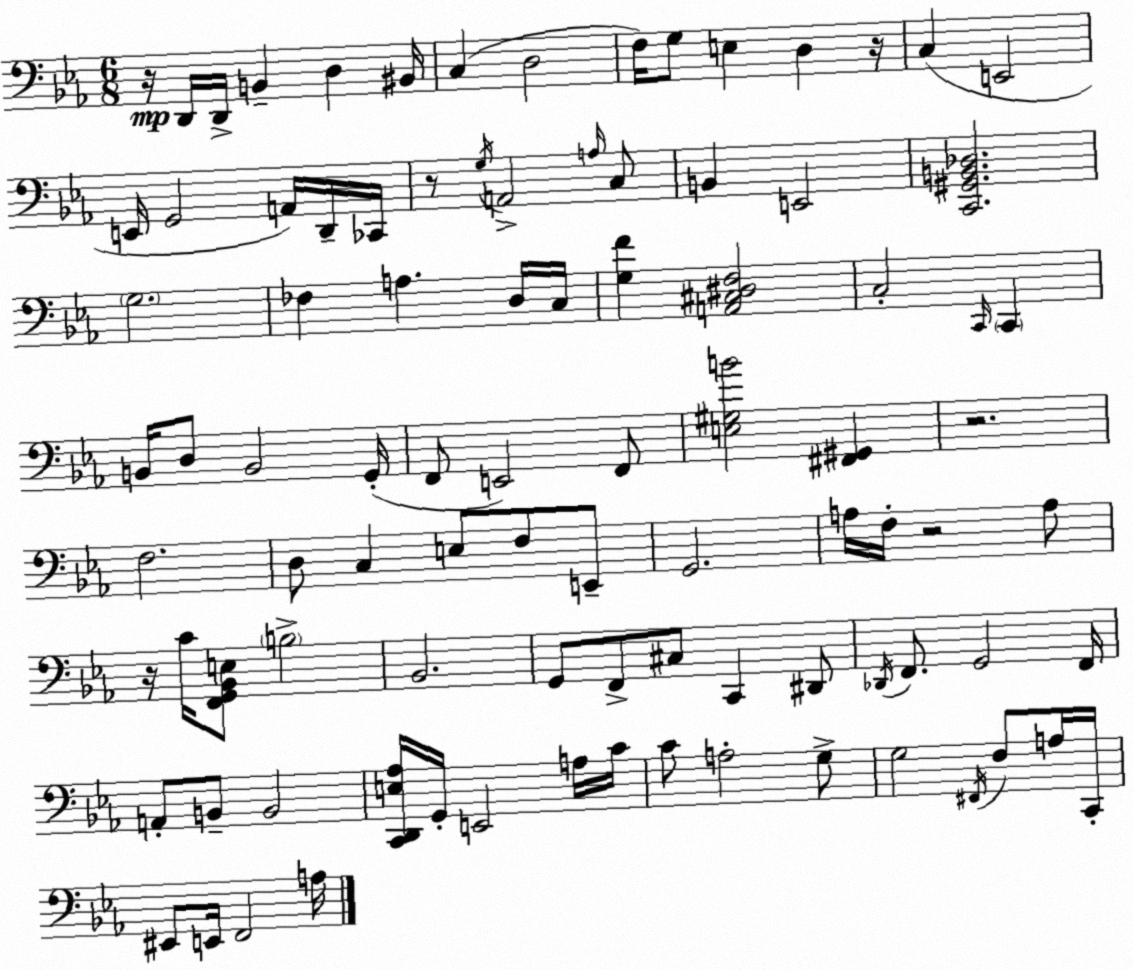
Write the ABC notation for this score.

X:1
T:
M:6/8
L:1/8
K:Cm clef=bass
!mp!z/2 D,,/2 !accent!D,,/2 !tenuto!=B,,2 D,2 ^B,,/2 | (C,2 D,4 | F,/2) G, =E,2 D,2 z/2 | (C,2 =E,,4 |
=E,,/2 G,,4 =A,,/2) !tenuto!D,,/2 _C,,/2 | z {/G,/2} !accent!=A,,4 {=A,/2} C, | =B,,2 =E,,4 | [C,,^G,,=B,,_D,]6 |
G,6 | _F,2 =A,3 D,/2 C,/2 | [G,F]2 [=A,,^C,^D,F,]4 | .C,4 {C,,/2} C,,2 |
=B,,/2 D, =B,,4 (.G,,/2 | F,, =E,,4) F,, | [=E,^G,=B]4 [^F,,^G,,]2 | z6 |
F,6 | D, C,2 =E, F, !tenuto!=E,, | G,,6 | =A,/2 .F,/2 z4 =A, |
z/2 C/2 [F,,G,,B,,=E,] !accent!=B,4 | B,,6 | G,, !accent!F,, ^C, =C,,2 ^D,, | {/_D,,/2} F,,3/2 G,,4 F,,/2 |
.=A,, !tenuto!=B,, =B,,4 | [C,,D,,=E,A,]/2 .G,,/2 =E,,4 =A,/2 C/2 | C .=A,4 !accent!G, | G,4 {/^F,,/2} =F, =A,/2 .C,,/2 |
^E,, =E,,/2 F,,4 =A,/2 |]